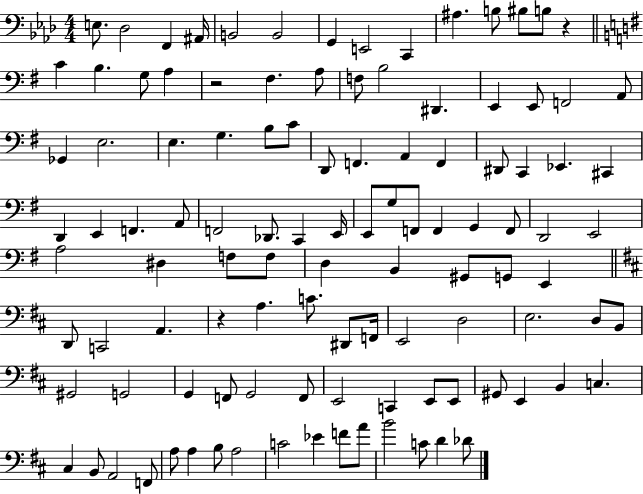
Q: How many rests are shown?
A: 3